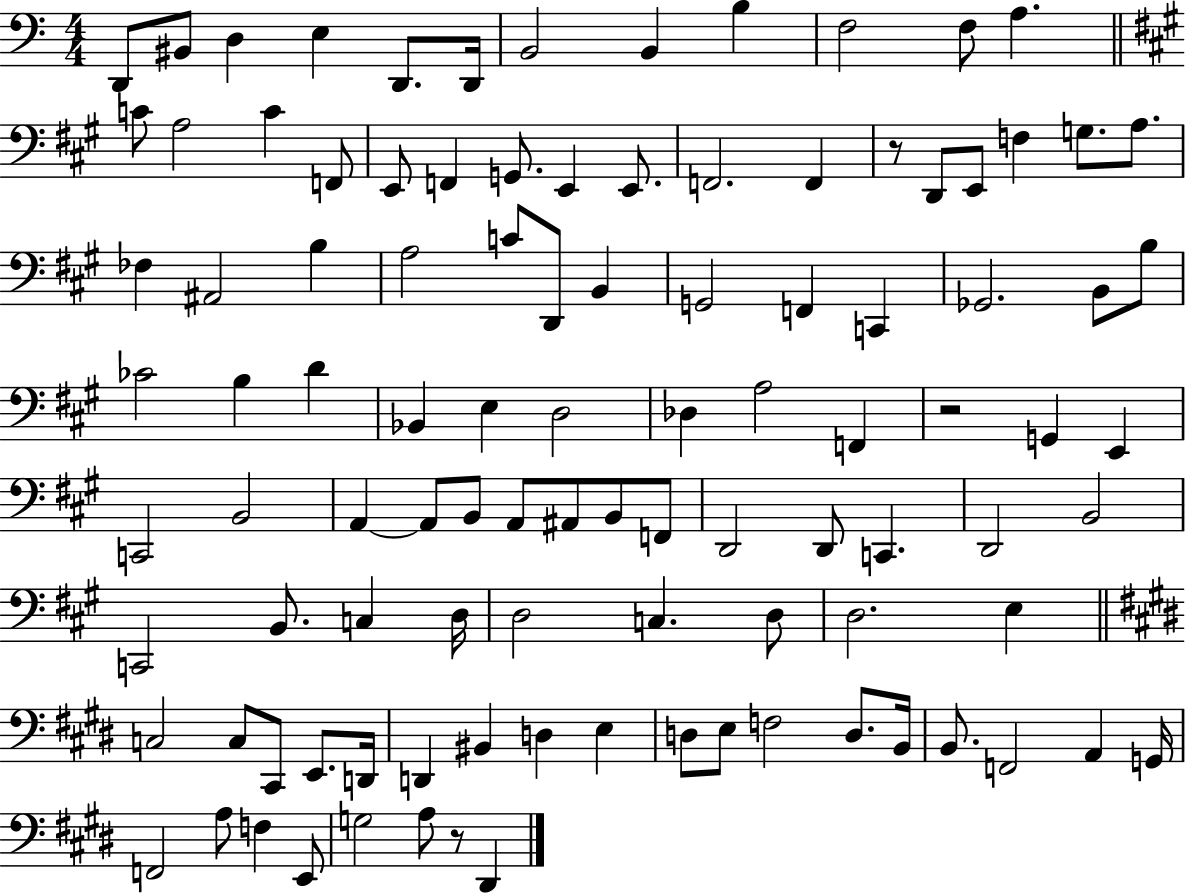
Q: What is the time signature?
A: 4/4